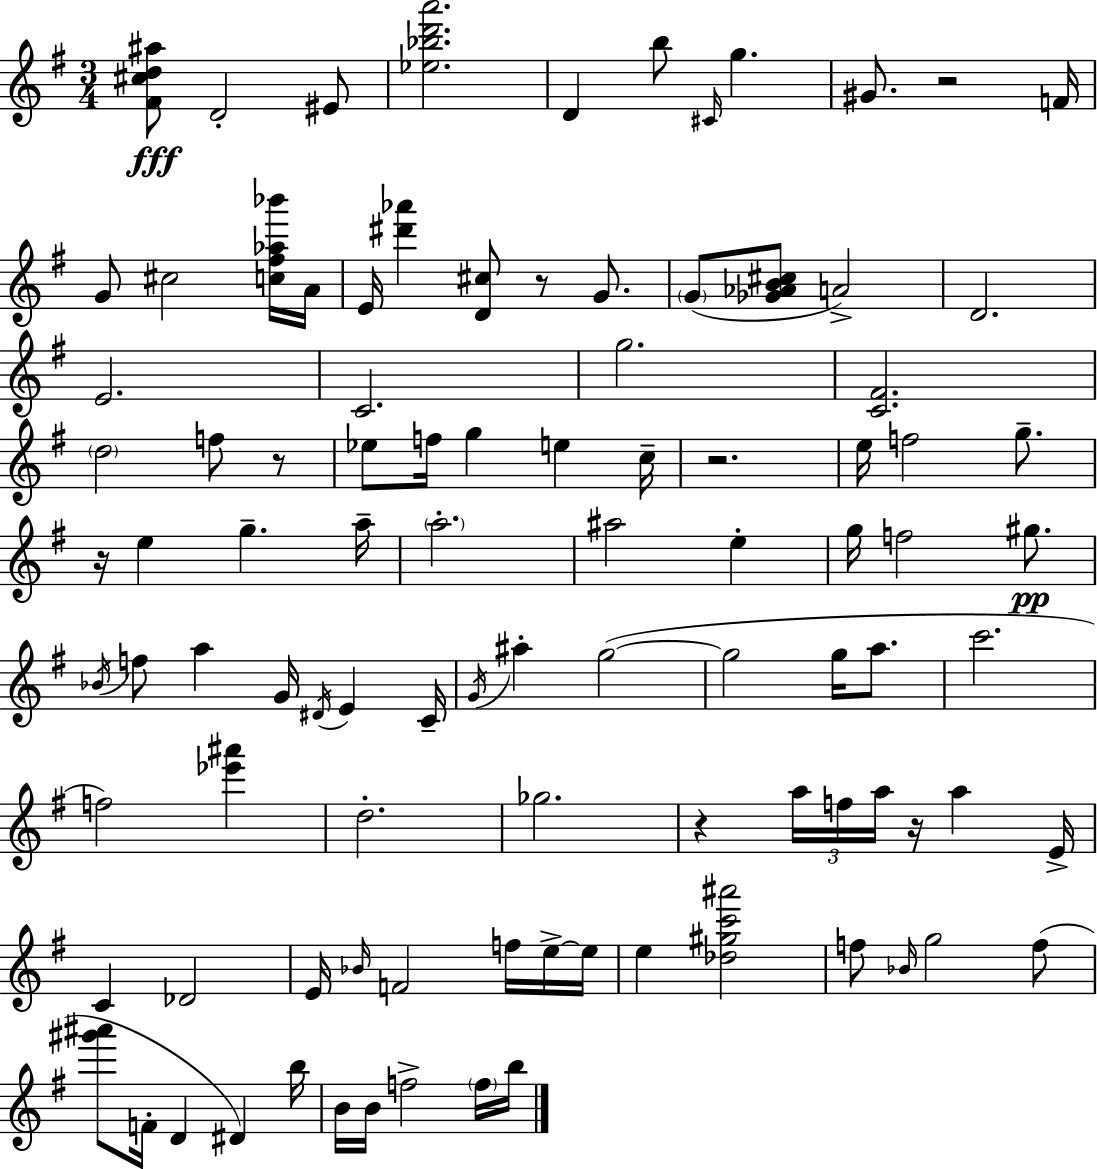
{
  \clef treble
  \numericTimeSignature
  \time 3/4
  \key g \major
  <fis' cis'' d'' ais''>8\fff d'2-. eis'8 | <ees'' bes'' d''' a'''>2. | d'4 b''8 \grace { cis'16 } g''4. | gis'8. r2 f'16 | \break g'8 cis''2 <c'' fis'' aes'' bes'''>16 a'16 | e'16 <dis''' aes'''>4 <d' cis''>8 r8 g'8. | \parenthesize g'8( <ges' aes' b' cis''>8 a'2->) | d'2. | \break e'2. | c'2. | g''2. | <c' fis'>2. | \break \parenthesize d''2 f''8 r8 | ees''8 f''16 g''4 e''4 c''16-- | r2. | e''16 f''2 g''8.-- | \break r16 e''4 g''4.-- a''16-- | \parenthesize a''2.-. | ais''2 e''4-. | g''16 f''2 gis''8.\pp | \break \acciaccatura { bes'16 } f''8 a''4 g'16 \acciaccatura { dis'16 } e'4 c'16-- | \acciaccatura { g'16 } ais''4-. g''2~( | g''2 g''16 a''8. | c'''2. | \break f''2) <ees''' ais'''>4 | d''2.-. | ges''2. | r4 \tuplet 3/2 { a''16 f''16 a''16 } r16 a''4 e'16-> | \break c'4 des'2 | e'16 \grace { bes'16 } f'2 f''16 e''16->~ e''16 | e''4 <des'' gis'' c''' ais'''>2 | f''8 \grace { bes'16 } g''2 f''8( | \break <gis''' ais'''>8 f'16-. d'4 dis'4) b''16 | b'16 b'16 f''2-> \parenthesize f''16 b''16 | \bar "|."
}